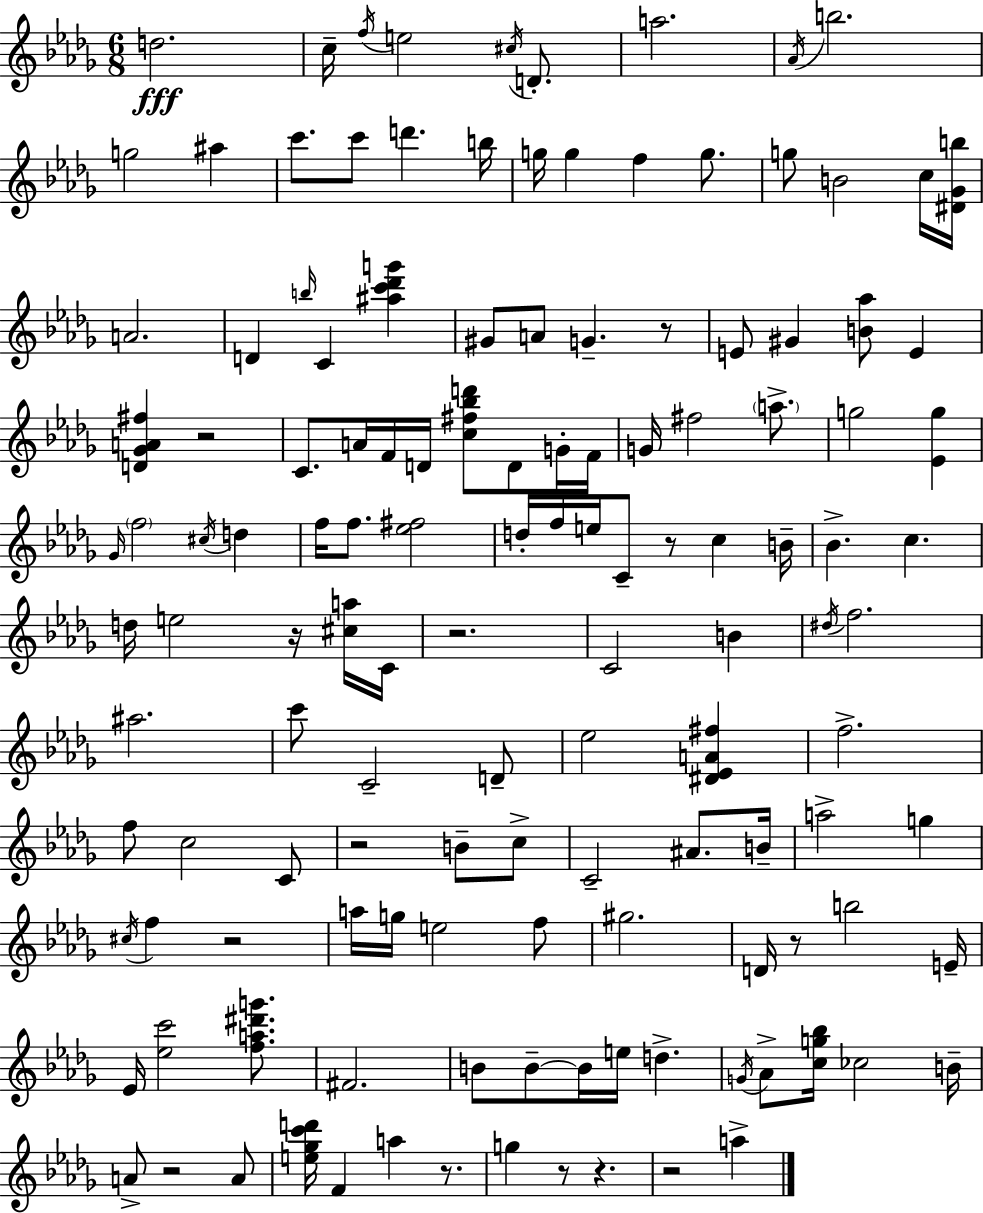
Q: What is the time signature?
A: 6/8